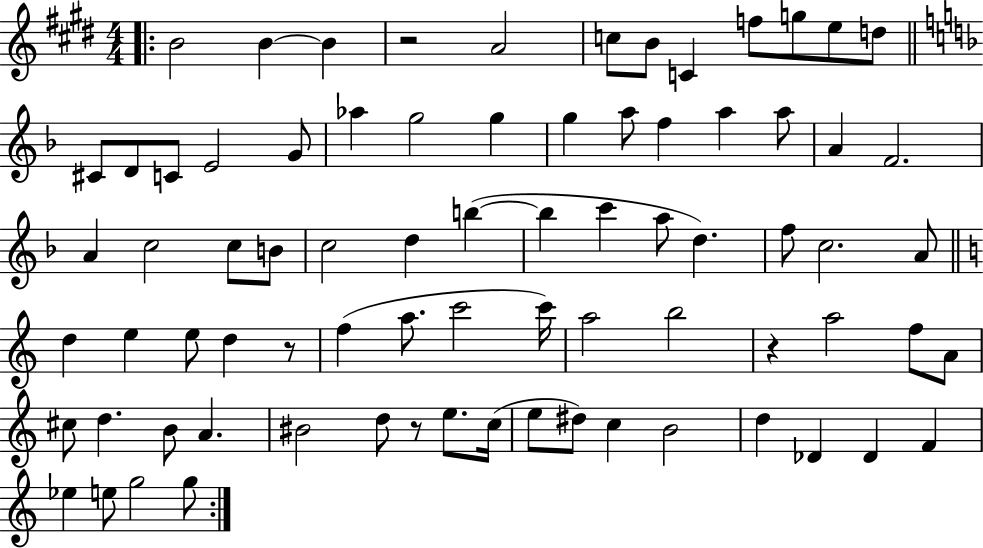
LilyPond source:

{
  \clef treble
  \numericTimeSignature
  \time 4/4
  \key e \major
  \repeat volta 2 { \bar ".|:" b'2 b'4~ b'4 | r2 a'2 | c''8 b'8 c'4 f''8 g''8 e''8 d''8 | \bar "||" \break \key f \major cis'8 d'8 c'8 e'2 g'8 | aes''4 g''2 g''4 | g''4 a''8 f''4 a''4 a''8 | a'4 f'2. | \break a'4 c''2 c''8 b'8 | c''2 d''4 b''4~( | b''4 c'''4 a''8 d''4.) | f''8 c''2. a'8 | \break \bar "||" \break \key c \major d''4 e''4 e''8 d''4 r8 | f''4( a''8. c'''2 c'''16) | a''2 b''2 | r4 a''2 f''8 a'8 | \break cis''8 d''4. b'8 a'4. | bis'2 d''8 r8 e''8. c''16( | e''8 dis''8) c''4 b'2 | d''4 des'4 des'4 f'4 | \break ees''4 e''8 g''2 g''8 | }
}